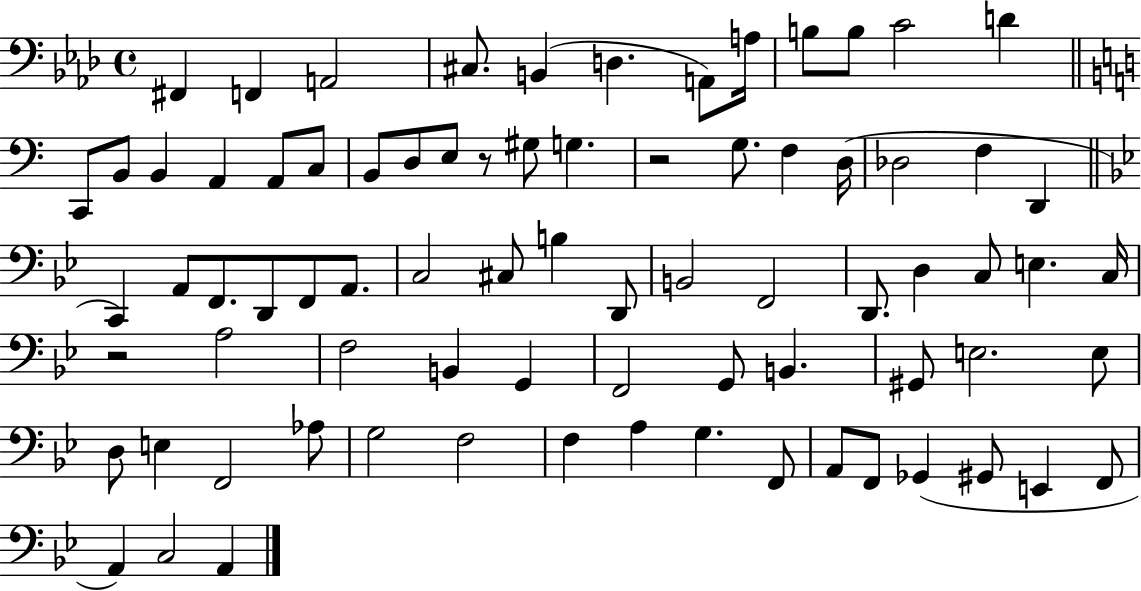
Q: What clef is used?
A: bass